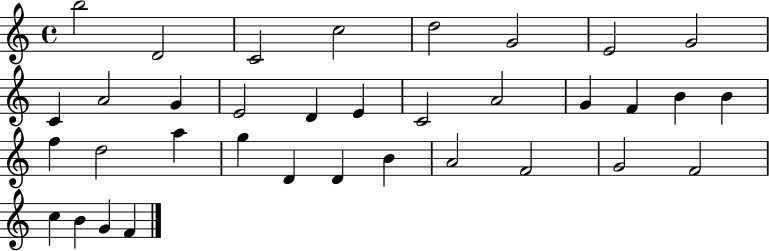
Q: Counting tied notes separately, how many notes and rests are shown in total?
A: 35